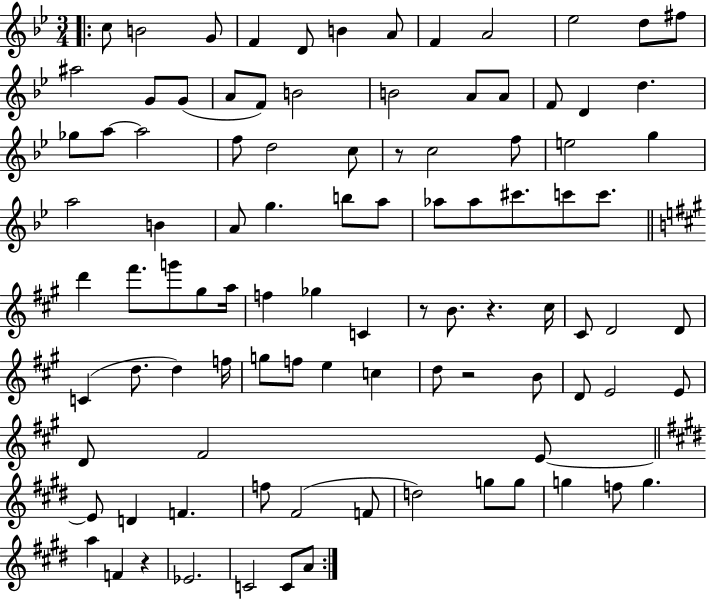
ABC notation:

X:1
T:
M:3/4
L:1/8
K:Bb
|: c =B4 G | F2 D =B2 A | F2 A4 | e4 d ^f |
^a4 G (G | A F) =B4 | =B4 A A | F D2 d3 |
_g a- a4 | f d4 c | z c4 f | =e4 g2 |
a4 =B2 | A g3 =b a | _a _a ^c'3/2 =c' =c'3/2 ||
K:A
d'2 f'3/2 =g' ^g a/2 | =f2 _g2 =C2 | z B3/2 z3 c/2 | C D4 D |
(=C2 d3/2 d2) =f/2 | =g =f e2 =c2 | d z4 B | D E4 E |
D F4 E- ||
K:E
E =D2 =F3 | =f (^F4 =F | =d4) =g =g | =g2 =f =g3 |
a2 =F2 z2 | _E6 | =C4 =C A :|